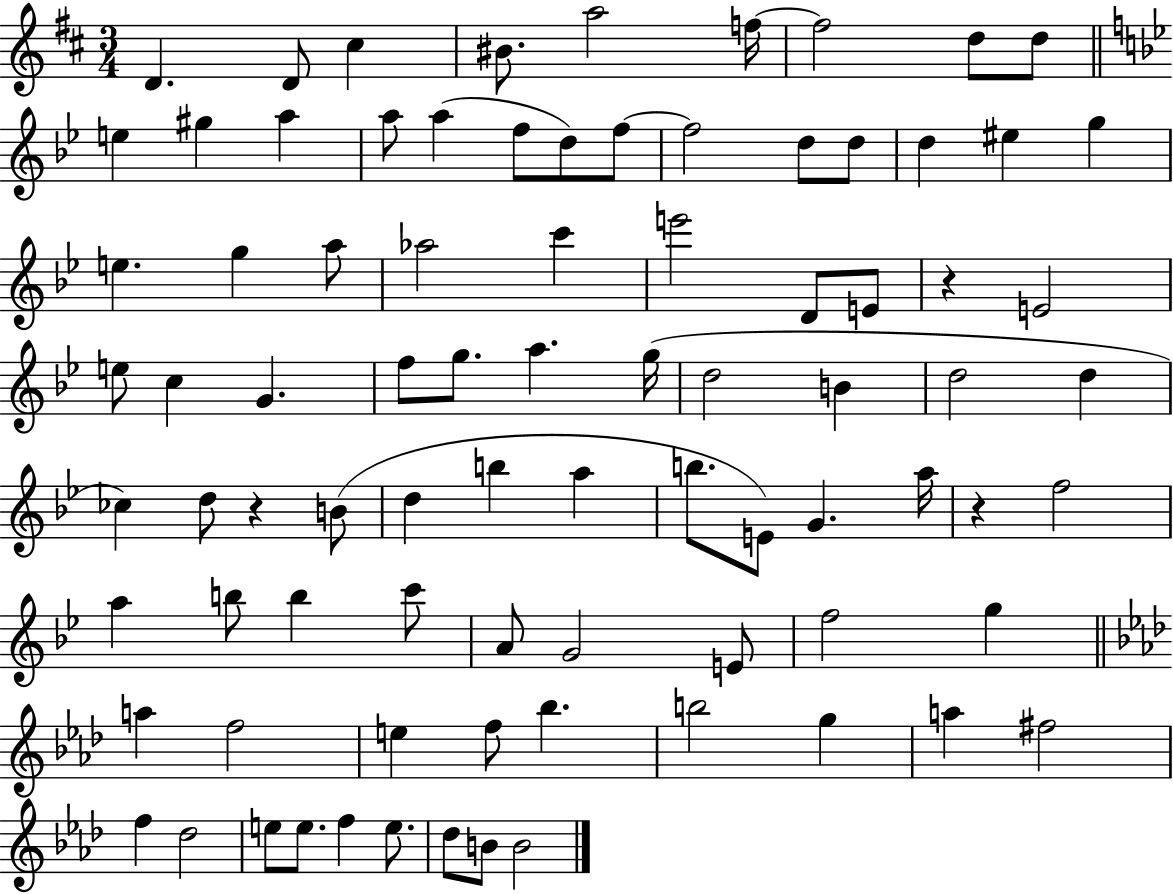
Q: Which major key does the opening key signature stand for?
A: D major